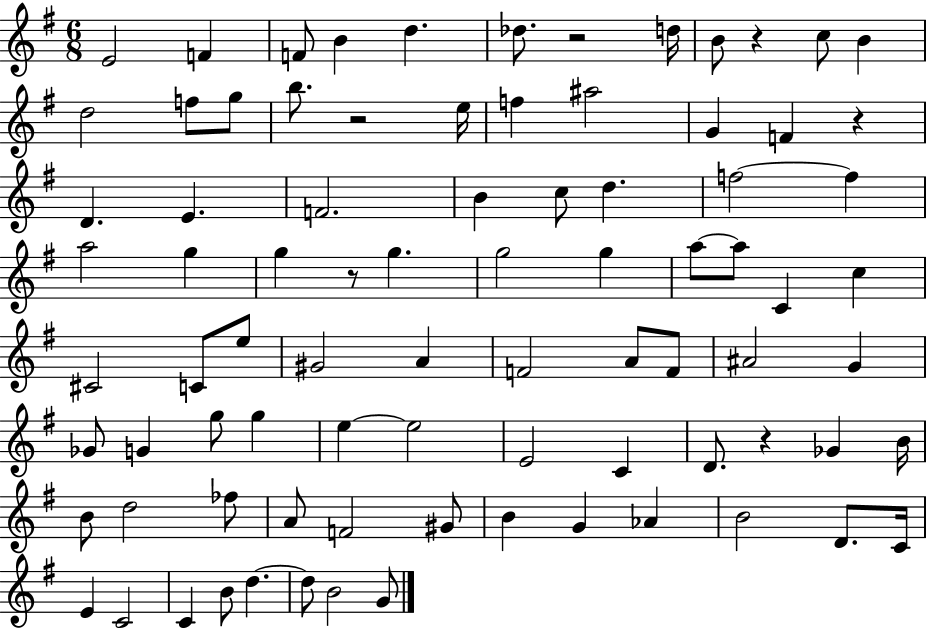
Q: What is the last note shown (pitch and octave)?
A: G4